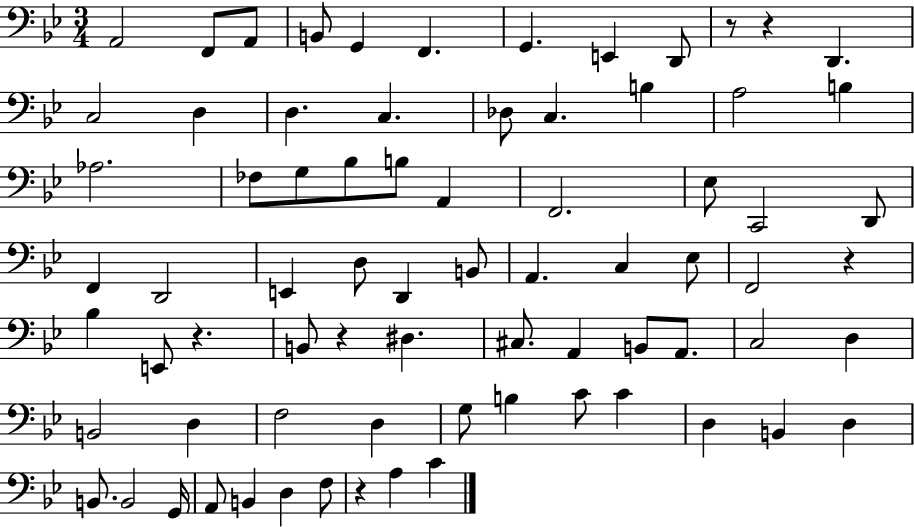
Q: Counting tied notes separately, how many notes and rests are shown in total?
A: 75